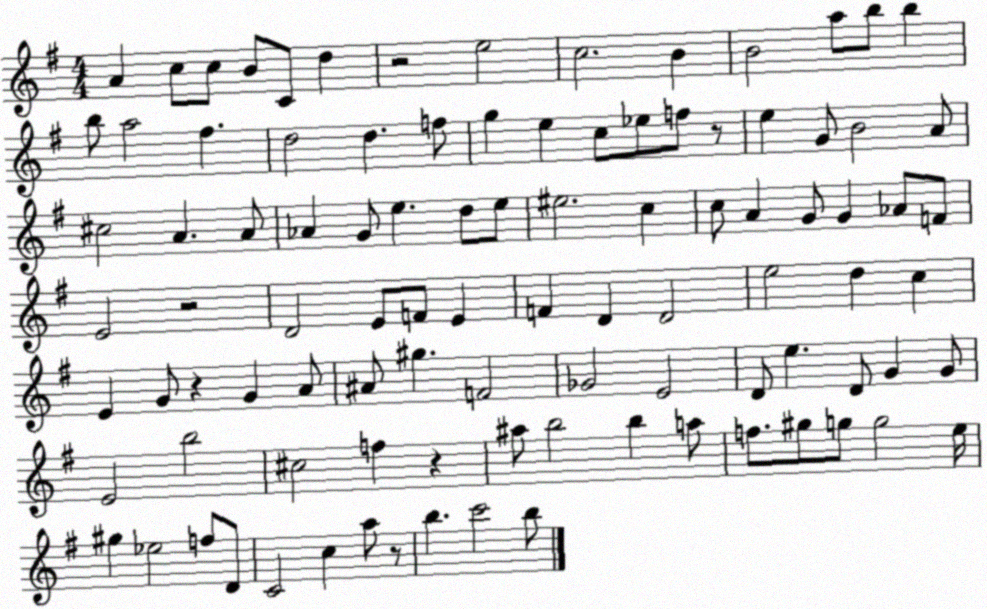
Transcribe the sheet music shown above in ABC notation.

X:1
T:
M:4/4
L:1/8
K:G
A2 c c B C d2 | z4 e4 | c6 B2 | B4 a b b2 |
b a4 f3 | d4 d3 =f | g2 e2 c _e =f z | e2 G B4 A |
^c4 A3 A | _A2 G e3 d e | ^e6 c2 | c A2 G G2 _A =F |
E4 z4 | D4 E =F E2 | =F2 D2 D4 | e4 d2 c2 |
E2 G z2 G2 A | ^A ^g3 =F4 | _G4 E4 | D e3 D G2 G |
E4 b4 | ^c4 =f2 z2 | ^a b4 b2 =a | =f3/2 ^g =g =g4 e/2 |
^g2 _e4 =f D | C4 c2 a z | b3 c'4 b |]